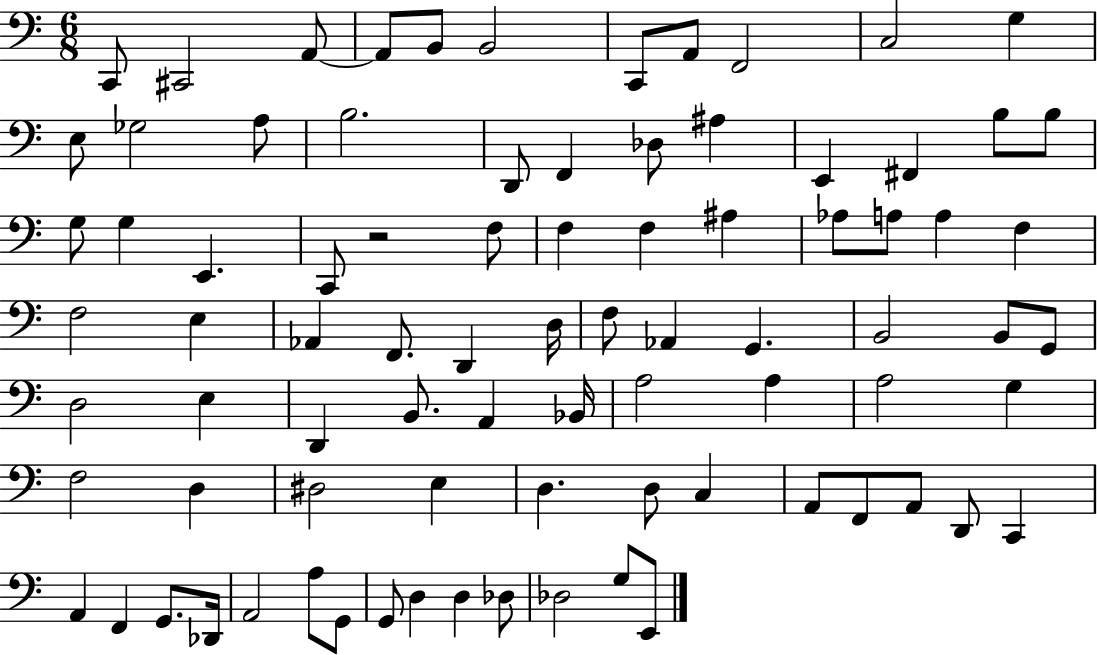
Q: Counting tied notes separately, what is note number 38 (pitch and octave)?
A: Ab2